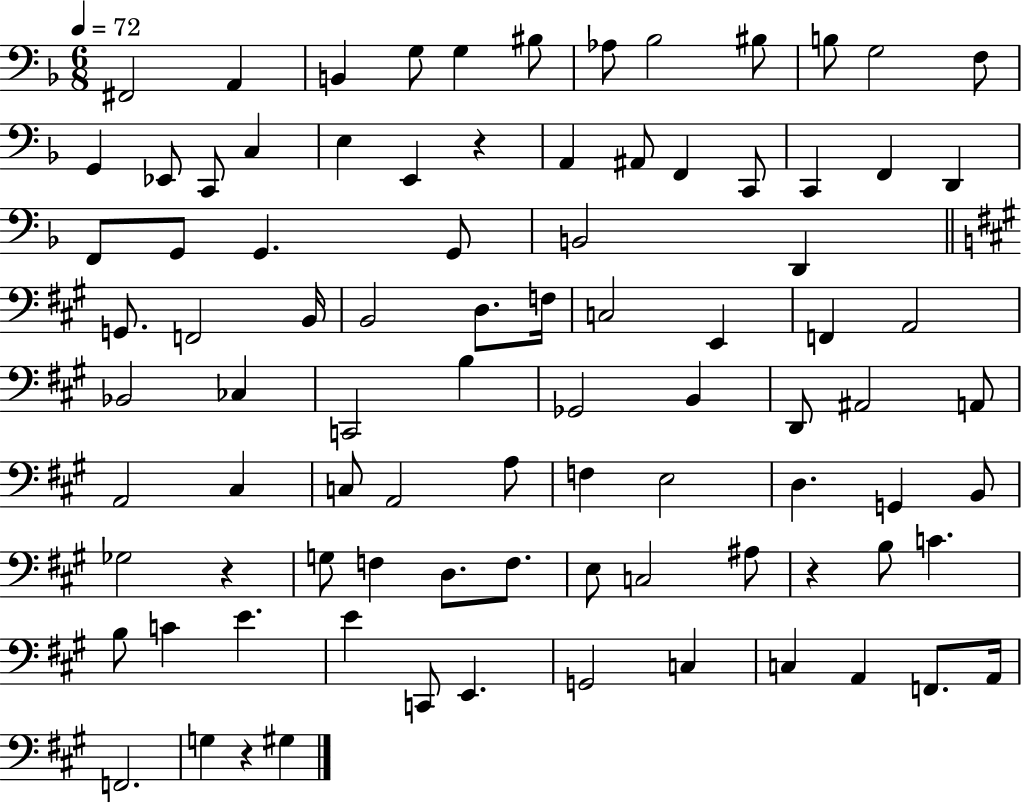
F#2/h A2/q B2/q G3/e G3/q B#3/e Ab3/e Bb3/h B#3/e B3/e G3/h F3/e G2/q Eb2/e C2/e C3/q E3/q E2/q R/q A2/q A#2/e F2/q C2/e C2/q F2/q D2/q F2/e G2/e G2/q. G2/e B2/h D2/q G2/e. F2/h B2/s B2/h D3/e. F3/s C3/h E2/q F2/q A2/h Bb2/h Cb3/q C2/h B3/q Gb2/h B2/q D2/e A#2/h A2/e A2/h C#3/q C3/e A2/h A3/e F3/q E3/h D3/q. G2/q B2/e Gb3/h R/q G3/e F3/q D3/e. F3/e. E3/e C3/h A#3/e R/q B3/e C4/q. B3/e C4/q E4/q. E4/q C2/e E2/q. G2/h C3/q C3/q A2/q F2/e. A2/s F2/h. G3/q R/q G#3/q